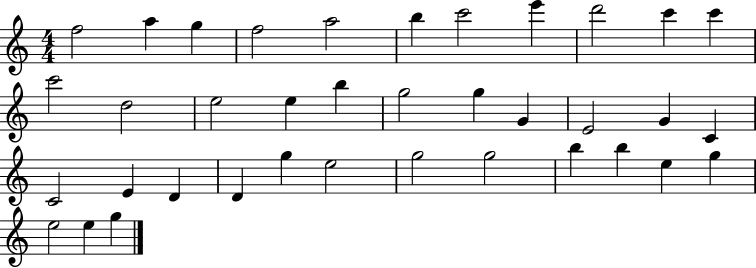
F5/h A5/q G5/q F5/h A5/h B5/q C6/h E6/q D6/h C6/q C6/q C6/h D5/h E5/h E5/q B5/q G5/h G5/q G4/q E4/h G4/q C4/q C4/h E4/q D4/q D4/q G5/q E5/h G5/h G5/h B5/q B5/q E5/q G5/q E5/h E5/q G5/q